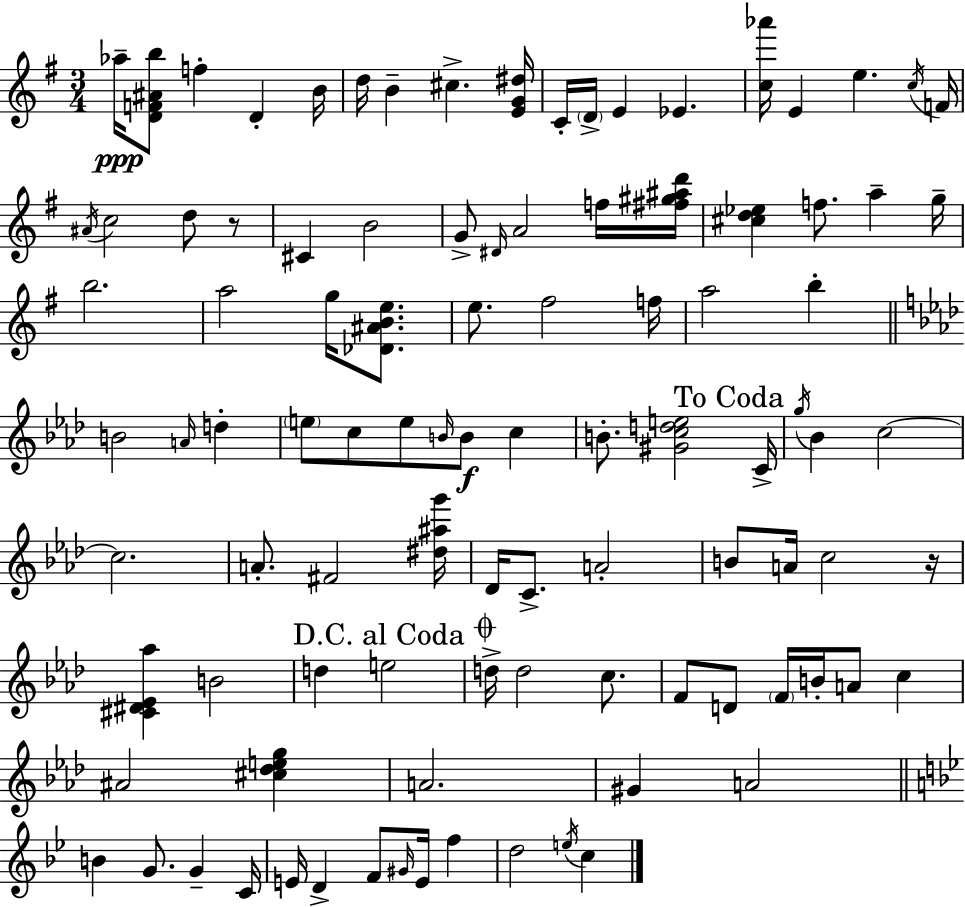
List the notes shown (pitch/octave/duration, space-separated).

Ab5/s [D4,F4,A#4,B5]/e F5/q D4/q B4/s D5/s B4/q C#5/q. [E4,G4,D#5]/s C4/s D4/s E4/q Eb4/q. [C5,Ab6]/s E4/q E5/q. {C5/s} F4/s {A#4/s} C5/h D5/e R/e C#4/q B4/h G4/e {D#4/s} A4/h F5/s [F#5,G#5,A#5,D6]/s [C#5,D5,Eb5]/q F5/e. A5/q G5/s B5/h. A5/h G5/s [Db4,A#4,B4,E5]/e. E5/e. F#5/h F5/s A5/h B5/q B4/h {A4/s} D5/q E5/e C5/e E5/e {B4/s} B4/e C5/q B4/e. [G#4,C5,D5,E5]/h C4/s {G5/s} Bb4/q C5/h C5/h. A4/e. F#4/h [D#5,A#5,G6]/s Db4/s C4/e. A4/h B4/e A4/s C5/h R/s [C#4,D#4,Eb4,Ab5]/q B4/h D5/q E5/h D5/s D5/h C5/e. F4/e D4/e F4/s B4/s A4/e C5/q A#4/h [C#5,Db5,E5,G5]/q A4/h. G#4/q A4/h B4/q G4/e. G4/q C4/s E4/s D4/q F4/e {G#4/s} E4/s F5/q D5/h {E5/s} C5/q